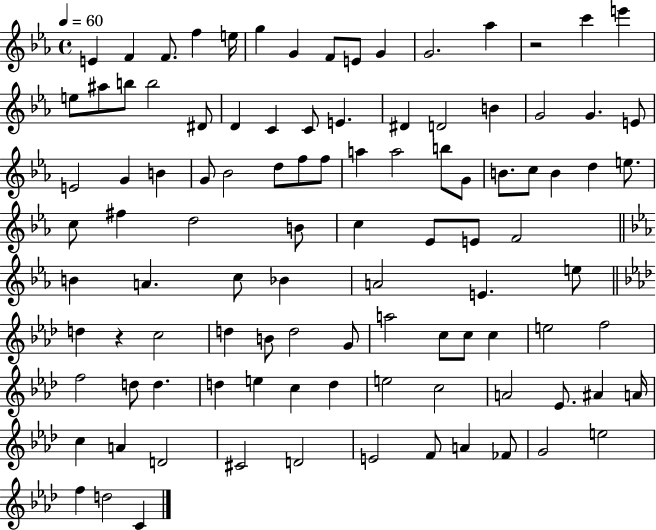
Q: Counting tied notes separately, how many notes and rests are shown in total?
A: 102